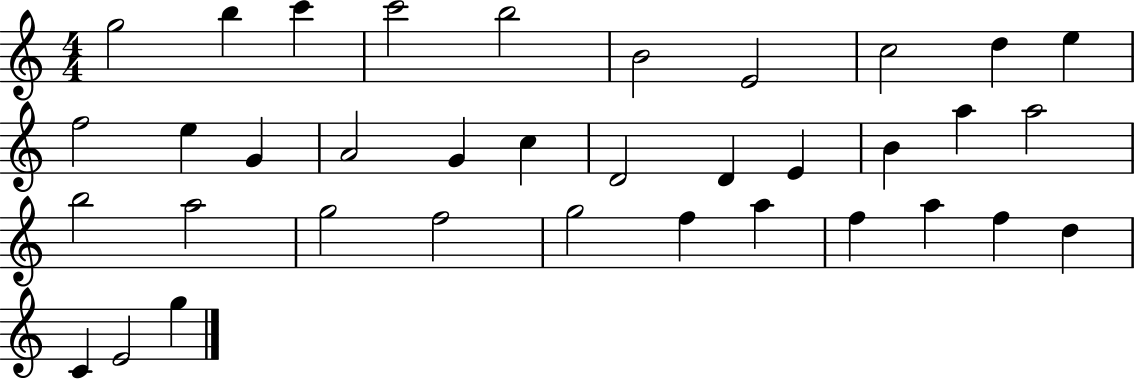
{
  \clef treble
  \numericTimeSignature
  \time 4/4
  \key c \major
  g''2 b''4 c'''4 | c'''2 b''2 | b'2 e'2 | c''2 d''4 e''4 | \break f''2 e''4 g'4 | a'2 g'4 c''4 | d'2 d'4 e'4 | b'4 a''4 a''2 | \break b''2 a''2 | g''2 f''2 | g''2 f''4 a''4 | f''4 a''4 f''4 d''4 | \break c'4 e'2 g''4 | \bar "|."
}